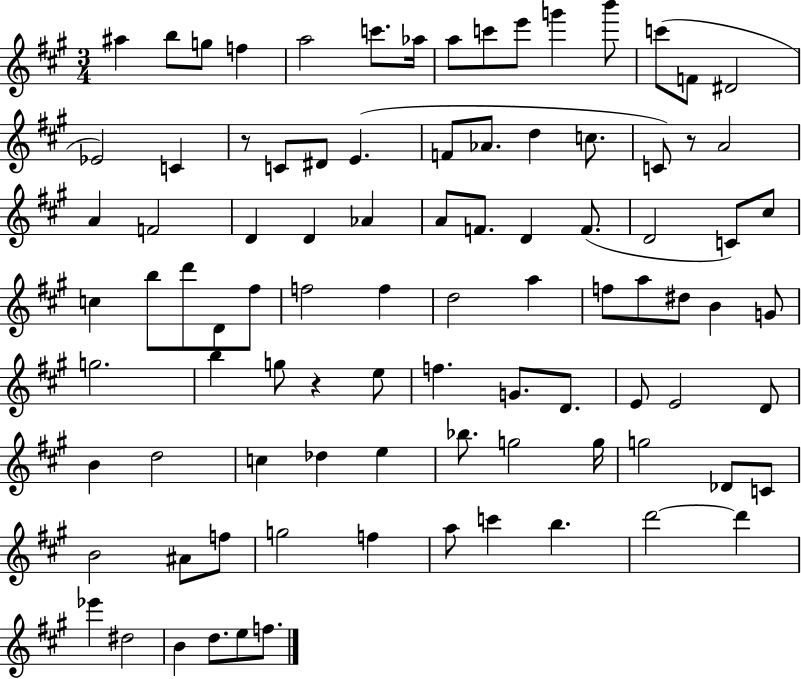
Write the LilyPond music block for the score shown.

{
  \clef treble
  \numericTimeSignature
  \time 3/4
  \key a \major
  ais''4 b''8 g''8 f''4 | a''2 c'''8. aes''16 | a''8 c'''8 e'''8 g'''4 b'''8 | c'''8( f'8 dis'2 | \break ees'2) c'4 | r8 c'8 dis'8 e'4.( | f'8 aes'8. d''4 c''8. | c'8) r8 a'2 | \break a'4 f'2 | d'4 d'4 aes'4 | a'8 f'8. d'4 f'8.( | d'2 c'8) cis''8 | \break c''4 b''8 d'''8 d'8 fis''8 | f''2 f''4 | d''2 a''4 | f''8 a''8 dis''8 b'4 g'8 | \break g''2. | b''4 g''8 r4 e''8 | f''4. g'8. d'8. | e'8 e'2 d'8 | \break b'4 d''2 | c''4 des''4 e''4 | bes''8. g''2 g''16 | g''2 des'8 c'8 | \break b'2 ais'8 f''8 | g''2 f''4 | a''8 c'''4 b''4. | d'''2~ d'''4 | \break ees'''4 dis''2 | b'4 d''8. e''8 f''8. | \bar "|."
}